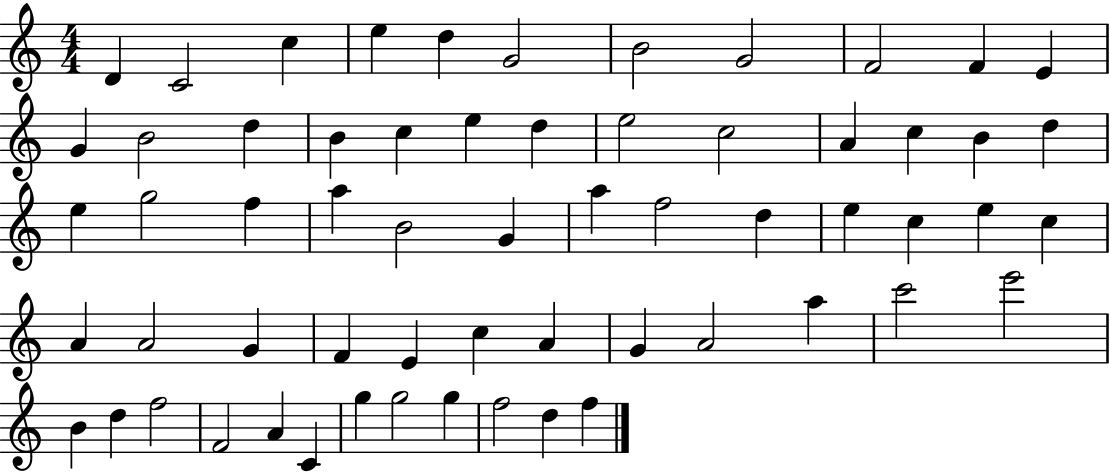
X:1
T:
M:4/4
L:1/8
K:C
D2 C4 c2 | e2 d2 G4 | B4 G4 | F4 F2 E2 |
G2 B4 d2 | B2 c2 e2 d2 | e4 c4 | A2 c2 B2 d2 |
e2 g4 f2 | a2 B4 G2 | a2 f4 d2 | e2 c2 e2 c2 |
A2 A4 G2 | F2 E2 c2 A2 | G2 A4 a2 | c'4 e'4 |
B2 d2 f4 | F4 A2 C2 | g2 g4 g2 | f4 d2 f2 |]